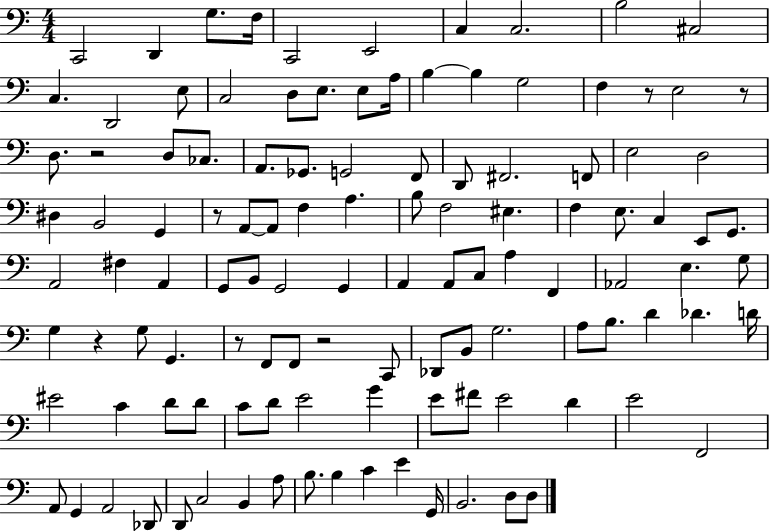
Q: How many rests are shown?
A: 7